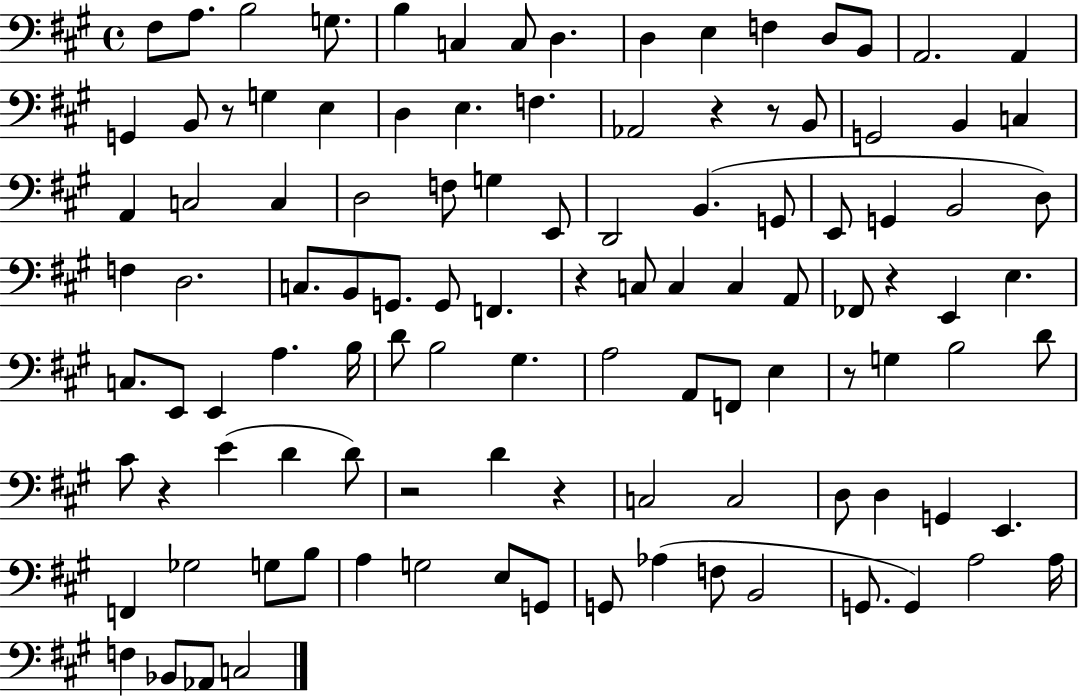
X:1
T:
M:C
L:1/8
K:A clef=bass
F, A,3/2 B,4 =G,3/2 | B,2 =C,2 =C, D,3 | D,2 E,2 =F,2 D, B,, | A,,6 A,,2 |
=G,,2 B,, z =G,2 E,2 | D,2 E,3 =F,3 | _A,,4 z2 z B,, | =G,,4 B,,2 =C,2 |
A,,2 =C,4 =C,2 | D,4 =F, =G,2 E,, | D,,4 (B,,3 =G,, | E,, =G,,2 B,,4 D,) |
=F,2 D,6 | =C,3/2 B,, =G,,3/2 =G,, =F,,3 | z2 =C, =C,2 =C,2 A,, | _F,, z2 E,,2 E,3 |
=C,3/2 E,, E,,2 A,3 B,/2 | D B,4 G,3 | A,4 A,, =F,, E,2 | z =G,2 B,4 D |
C z2 (E2 D2 D) | z4 D2 z2 | =C,4 =C,4 | D, D,2 =G,,2 E,,3 |
=F,,2 _G,4 =G, B, | A,2 =G,4 E, =G,, | =G,, (_A,2 =F, B,,4 | =G,,3/2 =G,,2) A,4 A,/2 |
=F,2 _B,, _A,, =C,4 |]